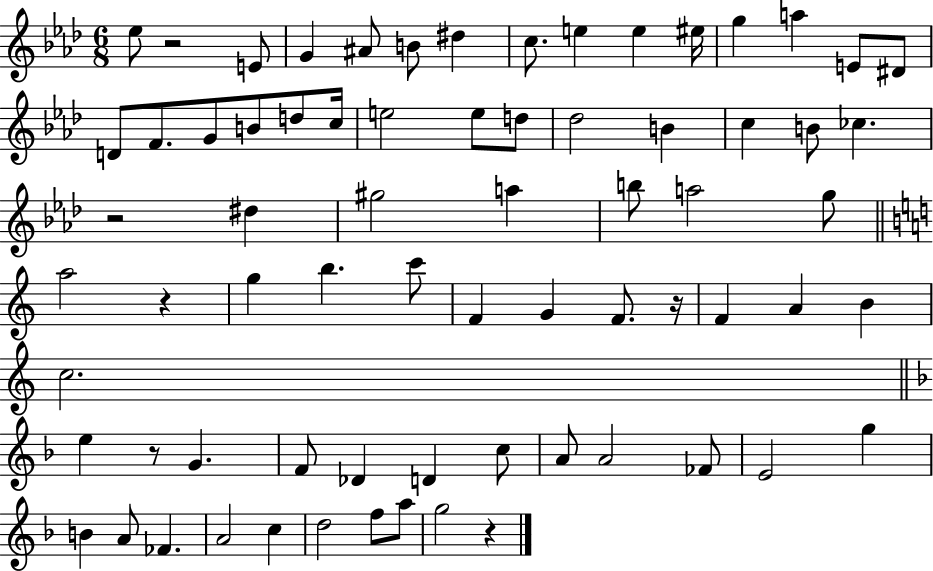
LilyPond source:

{
  \clef treble
  \numericTimeSignature
  \time 6/8
  \key aes \major
  ees''8 r2 e'8 | g'4 ais'8 b'8 dis''4 | c''8. e''4 e''4 eis''16 | g''4 a''4 e'8 dis'8 | \break d'8 f'8. g'8 b'8 d''8 c''16 | e''2 e''8 d''8 | des''2 b'4 | c''4 b'8 ces''4. | \break r2 dis''4 | gis''2 a''4 | b''8 a''2 g''8 | \bar "||" \break \key a \minor a''2 r4 | g''4 b''4. c'''8 | f'4 g'4 f'8. r16 | f'4 a'4 b'4 | \break c''2. | \bar "||" \break \key f \major e''4 r8 g'4. | f'8 des'4 d'4 c''8 | a'8 a'2 fes'8 | e'2 g''4 | \break b'4 a'8 fes'4. | a'2 c''4 | d''2 f''8 a''8 | g''2 r4 | \break \bar "|."
}